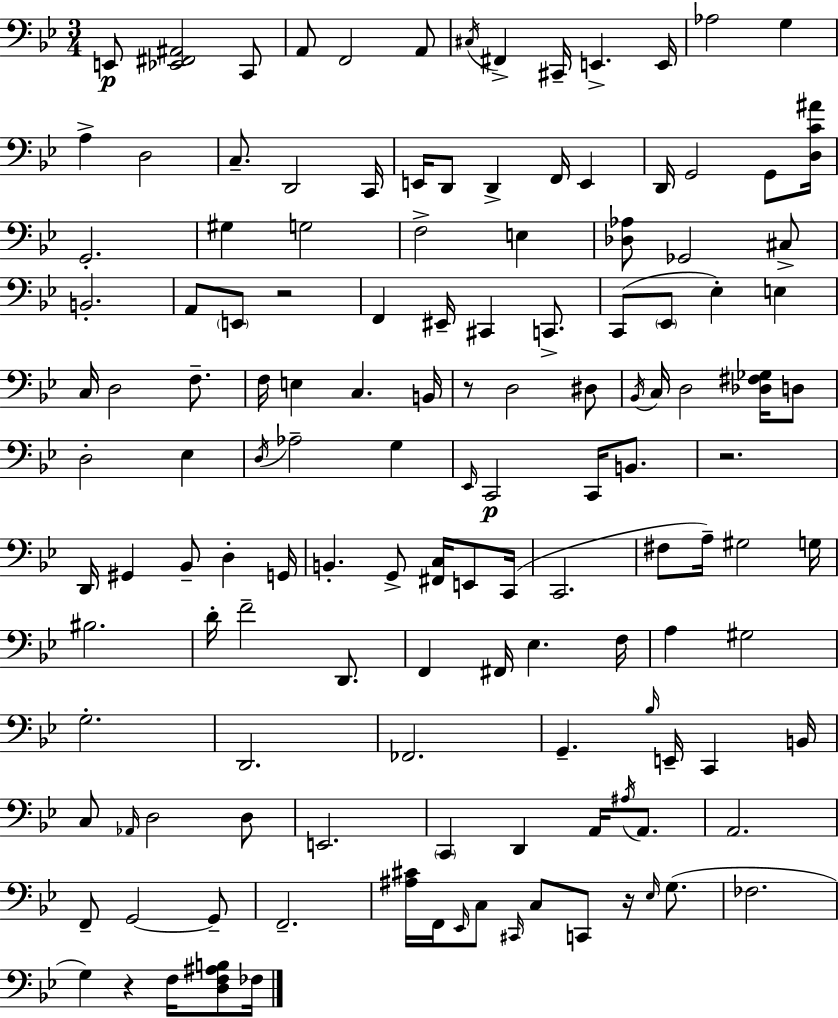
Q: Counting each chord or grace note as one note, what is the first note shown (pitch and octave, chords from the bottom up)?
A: E2